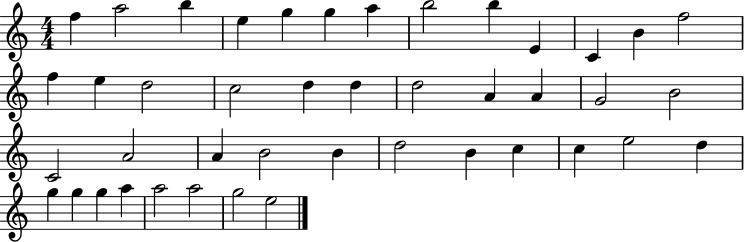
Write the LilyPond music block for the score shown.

{
  \clef treble
  \numericTimeSignature
  \time 4/4
  \key c \major
  f''4 a''2 b''4 | e''4 g''4 g''4 a''4 | b''2 b''4 e'4 | c'4 b'4 f''2 | \break f''4 e''4 d''2 | c''2 d''4 d''4 | d''2 a'4 a'4 | g'2 b'2 | \break c'2 a'2 | a'4 b'2 b'4 | d''2 b'4 c''4 | c''4 e''2 d''4 | \break g''4 g''4 g''4 a''4 | a''2 a''2 | g''2 e''2 | \bar "|."
}